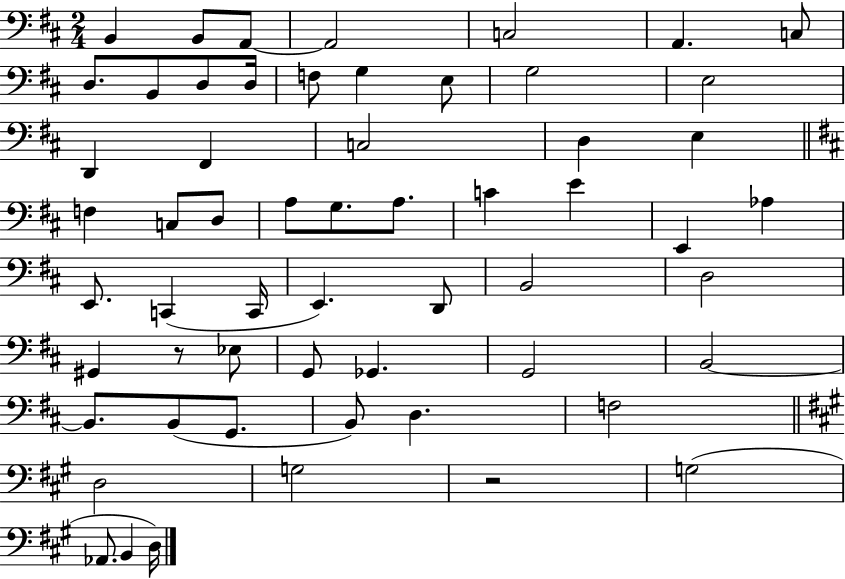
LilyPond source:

{
  \clef bass
  \numericTimeSignature
  \time 2/4
  \key d \major
  b,4 b,8 a,8~ | a,2 | c2 | a,4. c8 | \break d8. b,8 d8 d16 | f8 g4 e8 | g2 | e2 | \break d,4 fis,4 | c2 | d4 e4 | \bar "||" \break \key d \major f4 c8 d8 | a8 g8. a8. | c'4 e'4 | e,4 aes4 | \break e,8. c,4( c,16 | e,4.) d,8 | b,2 | d2 | \break gis,4 r8 ees8 | g,8 ges,4. | g,2 | b,2~ | \break b,8. b,8( g,8. | b,8) d4. | f2 | \bar "||" \break \key a \major d2 | g2 | r2 | g2( | \break aes,8. b,4 d16) | \bar "|."
}